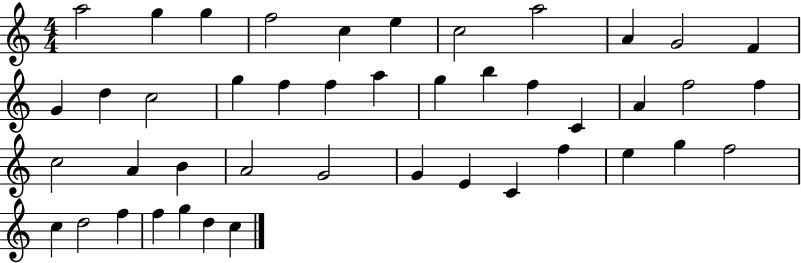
{
  \clef treble
  \numericTimeSignature
  \time 4/4
  \key c \major
  a''2 g''4 g''4 | f''2 c''4 e''4 | c''2 a''2 | a'4 g'2 f'4 | \break g'4 d''4 c''2 | g''4 f''4 f''4 a''4 | g''4 b''4 f''4 c'4 | a'4 f''2 f''4 | \break c''2 a'4 b'4 | a'2 g'2 | g'4 e'4 c'4 f''4 | e''4 g''4 f''2 | \break c''4 d''2 f''4 | f''4 g''4 d''4 c''4 | \bar "|."
}